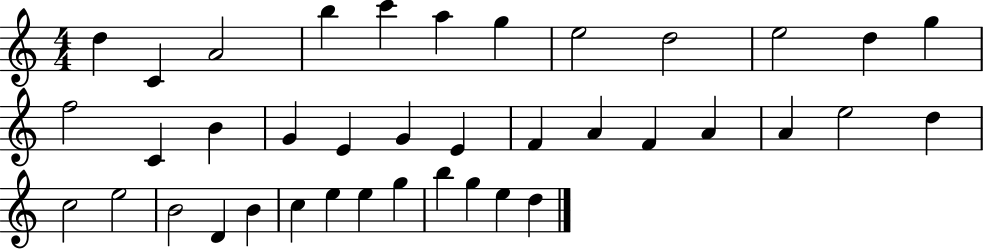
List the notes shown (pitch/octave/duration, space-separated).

D5/q C4/q A4/h B5/q C6/q A5/q G5/q E5/h D5/h E5/h D5/q G5/q F5/h C4/q B4/q G4/q E4/q G4/q E4/q F4/q A4/q F4/q A4/q A4/q E5/h D5/q C5/h E5/h B4/h D4/q B4/q C5/q E5/q E5/q G5/q B5/q G5/q E5/q D5/q